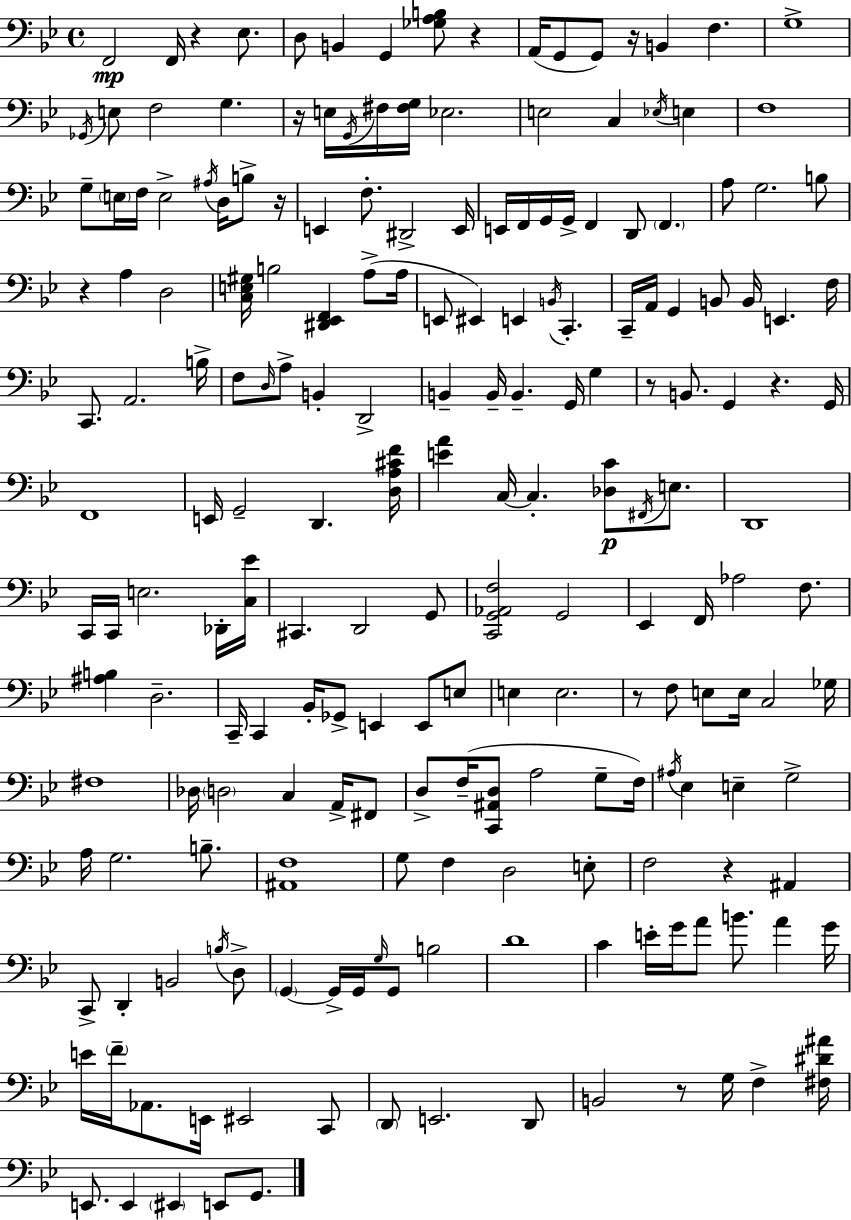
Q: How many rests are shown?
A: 11